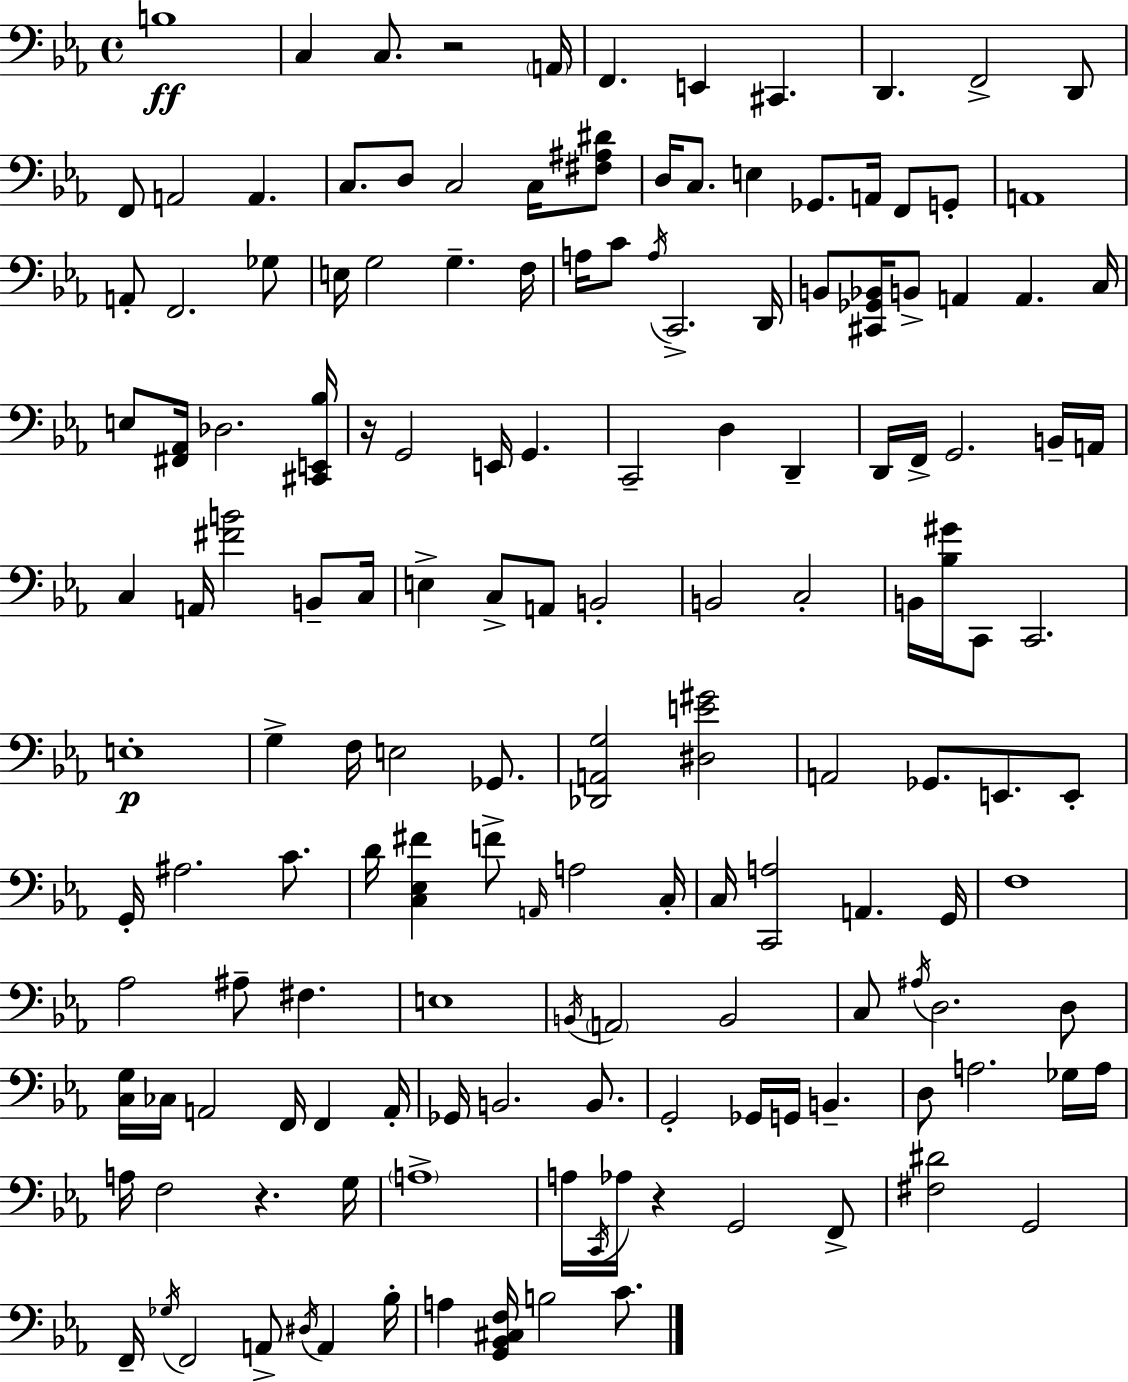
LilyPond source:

{
  \clef bass
  \time 4/4
  \defaultTimeSignature
  \key ees \major
  b1\ff | c4 c8. r2 \parenthesize a,16 | f,4. e,4 cis,4. | d,4. f,2-> d,8 | \break f,8 a,2 a,4. | c8. d8 c2 c16 <fis ais dis'>8 | d16 c8. e4 ges,8. a,16 f,8 g,8-. | a,1 | \break a,8-. f,2. ges8 | e16 g2 g4.-- f16 | a16 c'8 \acciaccatura { a16 } c,2.-> d,16 | b,8 <cis, ges, bes,>16 b,8-> a,4 a,4. c16 | \break e8 <fis, aes,>16 des2. <cis, e, bes>16 | r16 g,2 e,16 g,4. | c,2-- d4 d,4-- | d,16 f,16-> g,2. b,16-- a,16 | \break c4 a,16 <fis' b'>2 b,8-- c16 | e4-> c8-> a,8 b,2-. | b,2 c2-. | b,16 <bes gis'>16 c,8 c,2. | \break e1-.\p | g4-> f16 e2 ges,8. | <des, a, g>2 <dis e' gis'>2 | a,2 ges,8. e,8. e,8-. | \break g,16-. ais2. c'8. | d'16 <c ees fis'>4 f'8-> \grace { a,16 } a2 c16-. | c16 <c, a>2 a,4. g,16 | f1 | \break aes2 ais8-- fis4. | e1 | \acciaccatura { b,16 } \parenthesize a,2 b,2 | c8 \acciaccatura { ais16 } d2. d8 | \break <c g>16 ces16 a,2 f,16 f,4 a,16-. | ges,16 b,2. b,8. | g,2-. ges,16 g,16 b,4.-- | d8 a2. ges16 a16 | \break a16 f2 r4. g16 | \parenthesize a1-> | a16 \acciaccatura { c,16 } aes16 r4 g,2 f,8-> | <fis dis'>2 g,2 | \break f,16-- \acciaccatura { ges16 } f,2 a,8-> \acciaccatura { dis16 } a,4 bes16-. | a4 <g, bes, cis f>16 b2 c'8. | \bar "|."
}